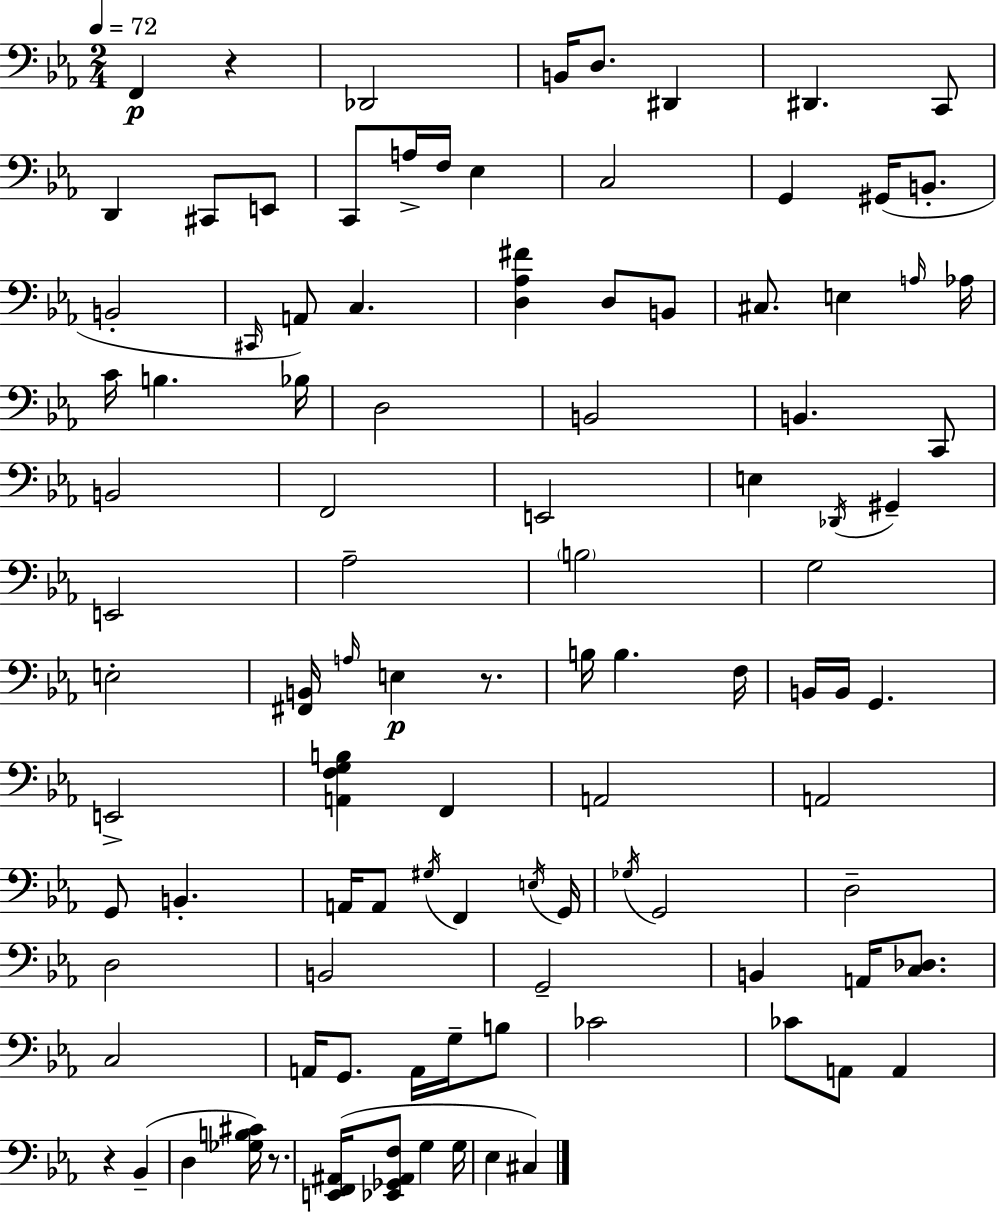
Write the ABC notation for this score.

X:1
T:
M:2/4
L:1/8
Q:1/4=72
K:Eb clef=bass
!p!F,,2 z2 | _D,,4 | =B,,/2 D,3/2 ^D,,2 | ^D,,3 C,, |
D,,2 ^C,, =E,, | C,, !accent!=A,/2 F,/2 E,2 | C,4 | G,,2 (^G,,/2 .=B,,3/2 |
.=B,,4 | {^C,,/2} =A,,) =C,3 | [D,A,^F]2 D, =B,, | ^C,3/2 =E,2 {=A,/2} _A,/2 |
C/2 =B,3 _B,/2 | D,4 | =B,,4 | =B,,3 C,, |
=B,,4 | F,,4 | =E,,4 | =E,2 {/_D,,/2} !tenuto!^G,,2 |
=E,,4 | !tenuto!A,4 | =B,4 | G,4 |
.=E,4 | [^F,,=B,,]/2 {=A,/2} !p!=E,2 z3/2 | =B,/2 =B,3 F,/2 | =B,,/2 =B,,/2 G,,3 |
!accent!=E,,4 | [=A,,F,G,=B,]2 F,,2 | =A,,4 | =A,,4 |
G,, .=B,,3 | =A,,/2 =A,, {/^G,/2} F,,2 {/=E,/2} =G,,/2 | {/_G,/2} =G,,4 | !tenuto!D,4 |
D,4 | =B,,4 | !tenuto!G,,4 | =B,,2 =A,,/2 [C,_D,]3/2 |
C,4 | =A,,/2 G,,3/2 =A,,/2 !tenuto!G,/2 =B, | _C4 | _C =A,, =A,,2 |
z2 (!tenuto!B,,2 | D,2 [_G,=B,^C]/2) z3/2 | ([=E,,F,,^A,,]/2 [_E,,_G,,^A,,F,] =G,2 =G,/2 | E,2 ^C,2) |]